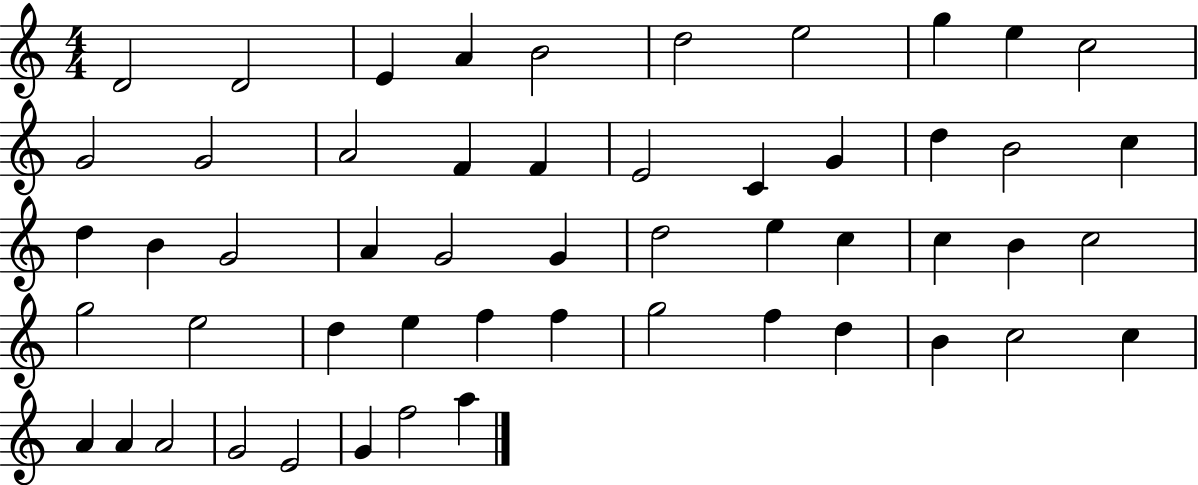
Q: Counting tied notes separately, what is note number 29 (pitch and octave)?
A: E5